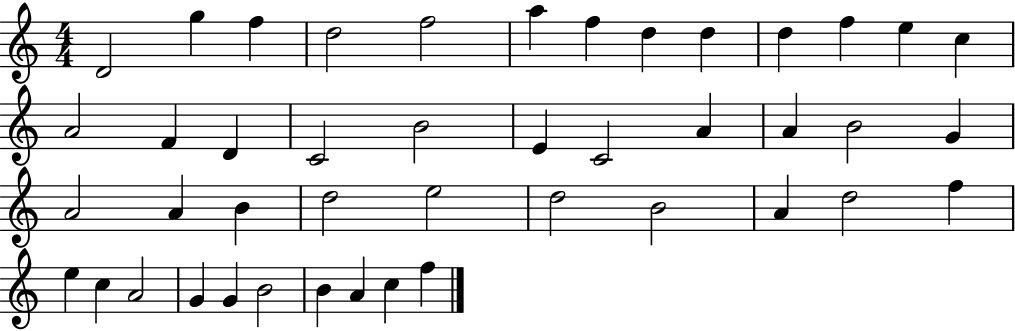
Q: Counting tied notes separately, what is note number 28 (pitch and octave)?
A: D5